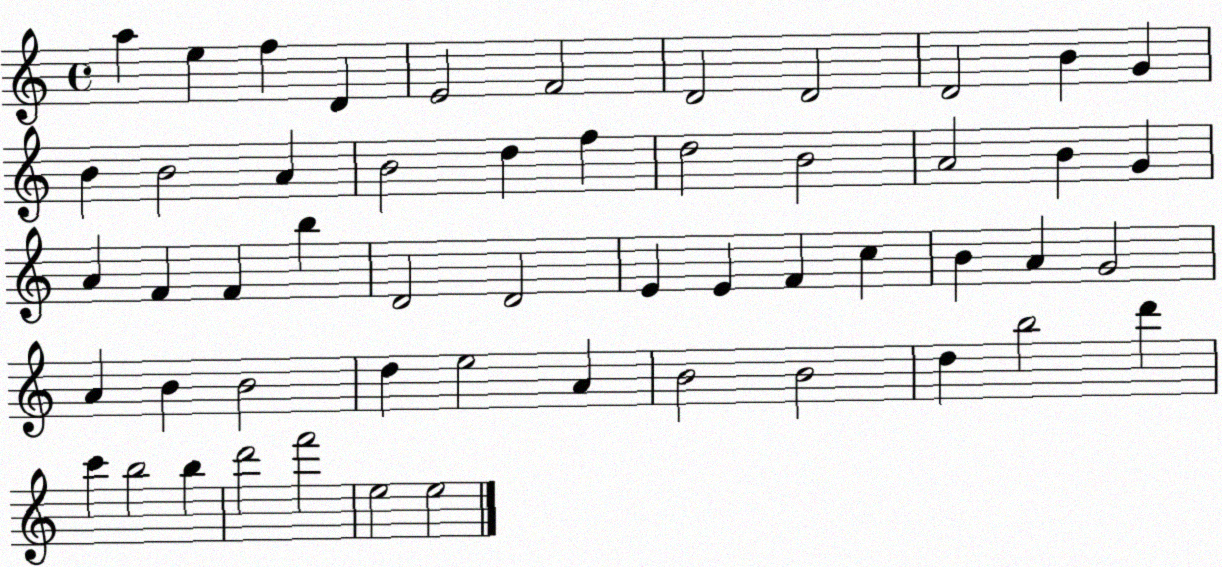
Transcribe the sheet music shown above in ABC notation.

X:1
T:
M:C
L:1/8
K:C
a2 e2 f2 D2 | E4 F4 | D4 D4 | D4 B2 G2 |
B2 B4 A2 | B4 d2 f2 | d4 B4 | A4 B2 G2 |
A2 F2 F2 b2 | D4 D4 | E2 E2 F2 c2 | B2 A2 G4 |
A2 B2 B4 | d2 e4 A2 | B4 B4 | d2 b4 d'2 |
c'2 b4 b2 | d'4 f'4 | e4 e4 |]